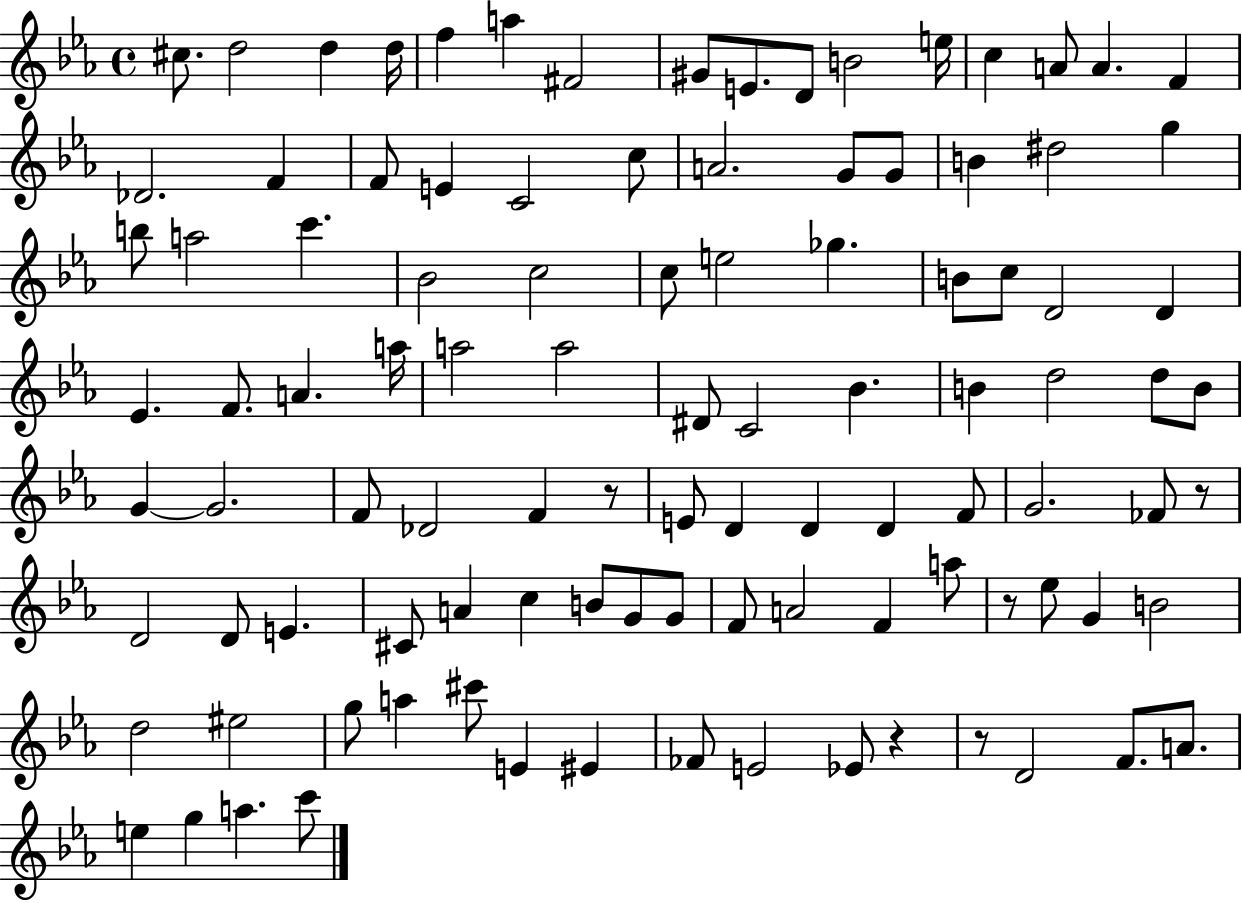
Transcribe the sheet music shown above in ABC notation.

X:1
T:
M:C
L:1/8
K:Eb
^c3/2 d4 d2 d/2 | f2 =a2 ^F4 | ^G =E3/2 D =B4 =e/2 | c2 =A =A3 F2 |
_D6 F2 | F =E2 C4 c | =A6 G G | =B2 ^d4 g2 |
=b =a4 c'3 | B4 c4 | c =e4 _g3 | =B c D4 D2 |
E3 F3/2 =A3 =a/2 | =a4 =a4 | ^D C4 B3 | =B2 d4 d =B |
G2- G6 | F _D4 F2 z | =E D2 D2 D2 F | G6 _F z |
D4 D =E3 | ^C =A2 =c2 =B G G | F =A4 F2 =a | z e G2 =B4 |
d4 ^e4 | g =a2 ^c' =E2 ^E2 | _F =E4 _E z2 | z D4 F3/2 =A3/2 |
=e2 g2 =a3 c' |]